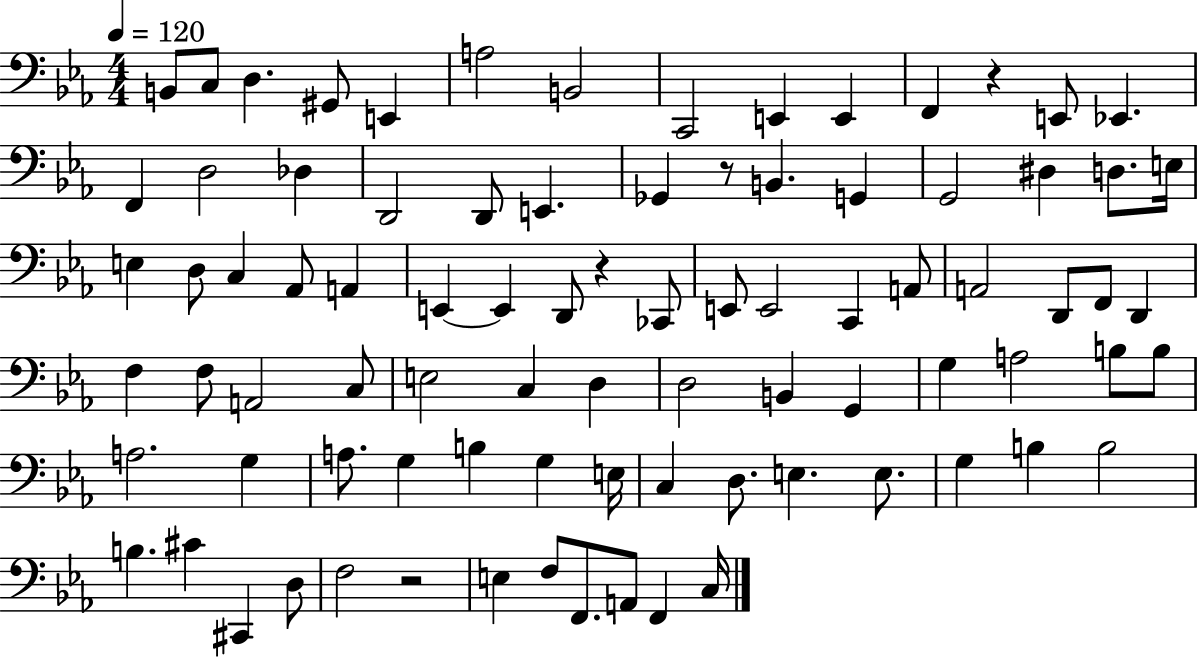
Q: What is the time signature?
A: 4/4